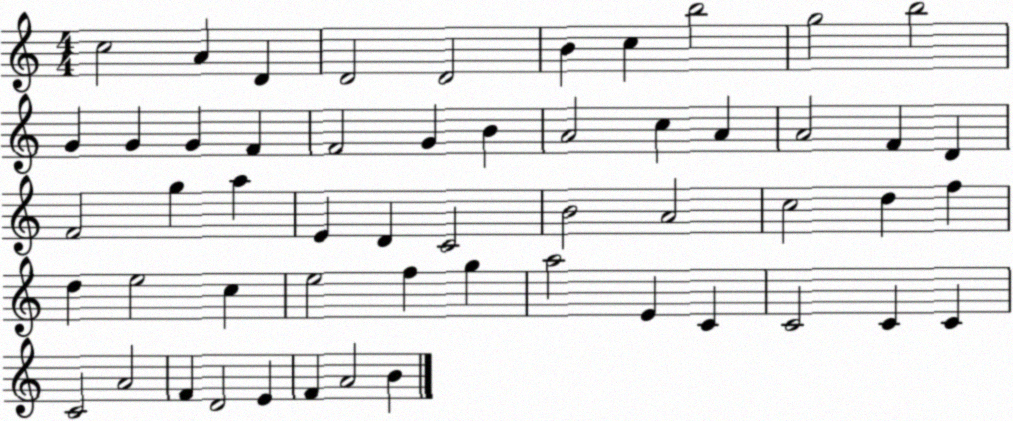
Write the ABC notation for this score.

X:1
T:
M:4/4
L:1/8
K:C
c4 A2 D2 | D4 D4 | B2 c2 b4 | g4 b4 |
G2 G2 G2 F2 | F4 G2 B2 | A4 c2 A2 | A4 F2 D2 |
F4 g2 a2 | E2 D2 C4 | B4 A4 | c4 d2 f2 |
d2 e4 c2 | e4 f2 g2 | a4 E2 C2 | C4 C2 C2 |
C4 A4 | F2 D4 E2 | F2 A4 B2 |]